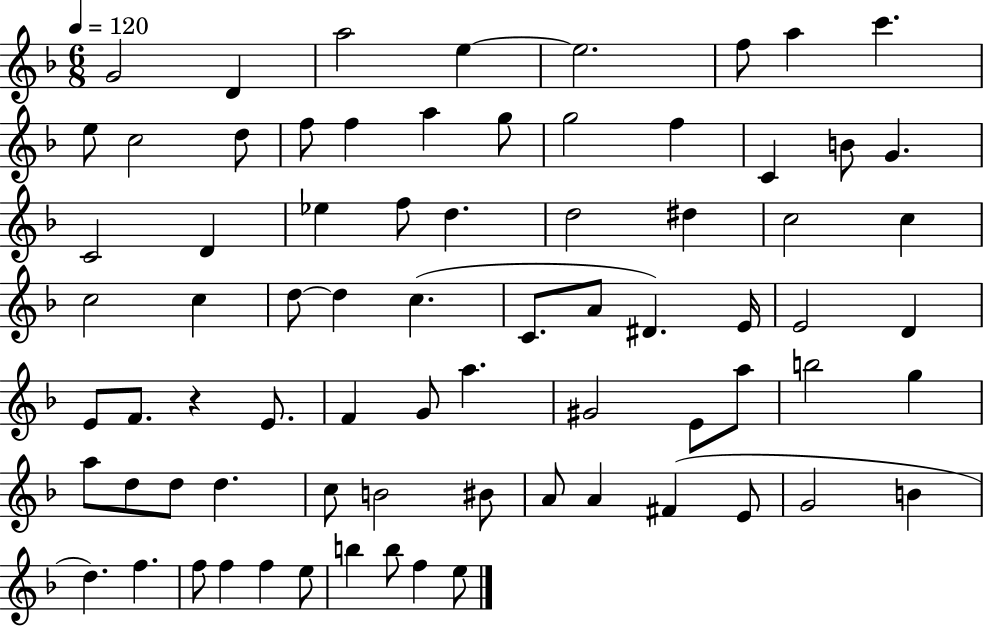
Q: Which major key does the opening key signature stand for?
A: F major